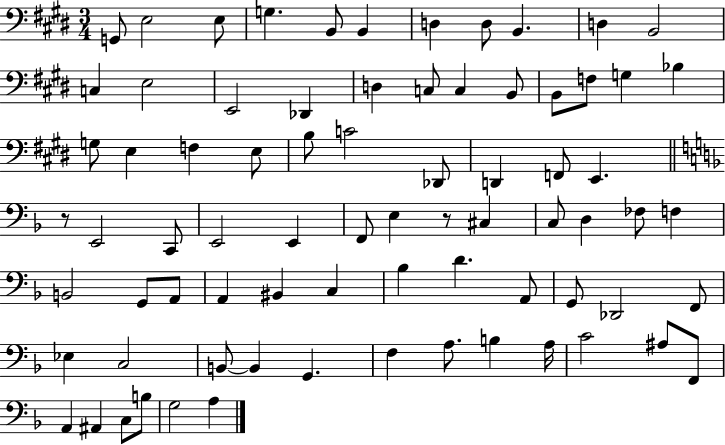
{
  \clef bass
  \numericTimeSignature
  \time 3/4
  \key e \major
  g,8 e2 e8 | g4. b,8 b,4 | d4 d8 b,4. | d4 b,2 | \break c4 e2 | e,2 des,4 | d4 c8 c4 b,8 | b,8 f8 g4 bes4 | \break g8 e4 f4 e8 | b8 c'2 des,8 | d,4 f,8 e,4. | \bar "||" \break \key d \minor r8 e,2 c,8 | e,2 e,4 | f,8 e4 r8 cis4 | c8 d4 fes8 f4 | \break b,2 g,8 a,8 | a,4 bis,4 c4 | bes4 d'4. a,8 | g,8 des,2 f,8 | \break ees4 c2 | b,8~ b,4 g,4. | f4 a8. b4 a16 | c'2 ais8 f,8 | \break a,4 ais,4 c8 b8 | g2 a4 | \bar "|."
}